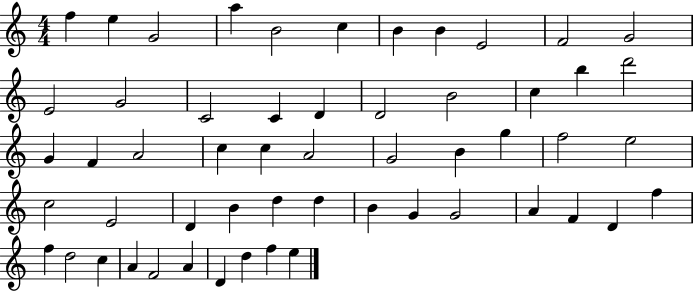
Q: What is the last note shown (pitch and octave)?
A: E5